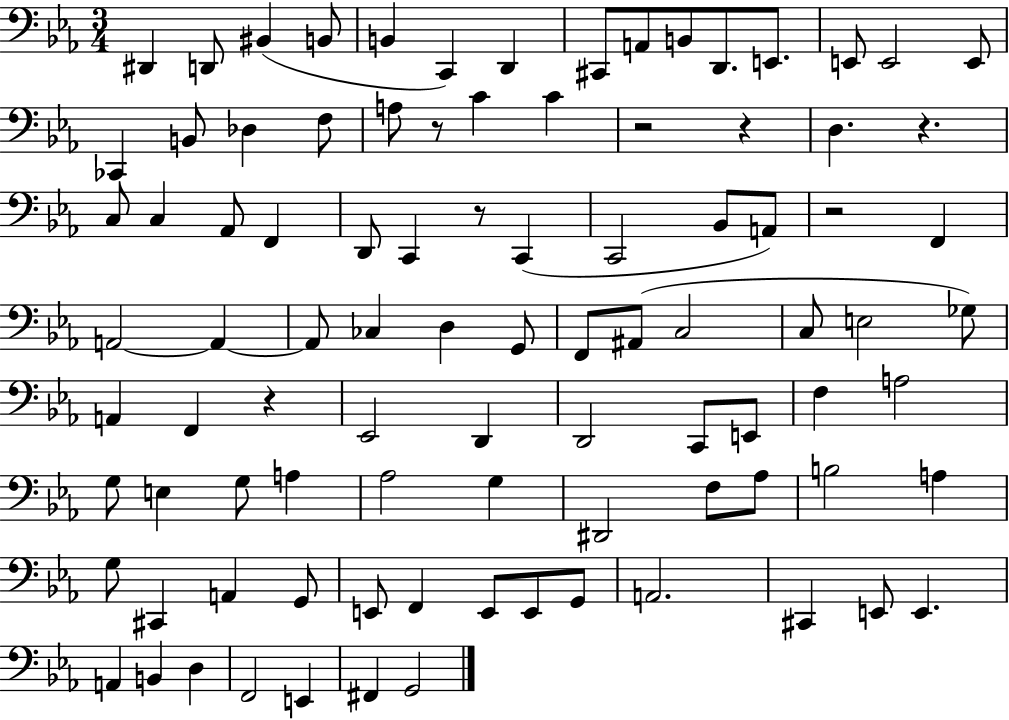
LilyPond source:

{
  \clef bass
  \numericTimeSignature
  \time 3/4
  \key ees \major
  dis,4 d,8 bis,4( b,8 | b,4 c,4) d,4 | cis,8 a,8 b,8 d,8. e,8. | e,8 e,2 e,8 | \break ces,4 b,8 des4 f8 | a8 r8 c'4 c'4 | r2 r4 | d4. r4. | \break c8 c4 aes,8 f,4 | d,8 c,4 r8 c,4( | c,2 bes,8 a,8) | r2 f,4 | \break a,2~ a,4~ | a,8 ces4 d4 g,8 | f,8 ais,8( c2 | c8 e2 ges8) | \break a,4 f,4 r4 | ees,2 d,4 | d,2 c,8 e,8 | f4 a2 | \break g8 e4 g8 a4 | aes2 g4 | dis,2 f8 aes8 | b2 a4 | \break g8 cis,4 a,4 g,8 | e,8 f,4 e,8 e,8 g,8 | a,2. | cis,4 e,8 e,4. | \break a,4 b,4 d4 | f,2 e,4 | fis,4 g,2 | \bar "|."
}